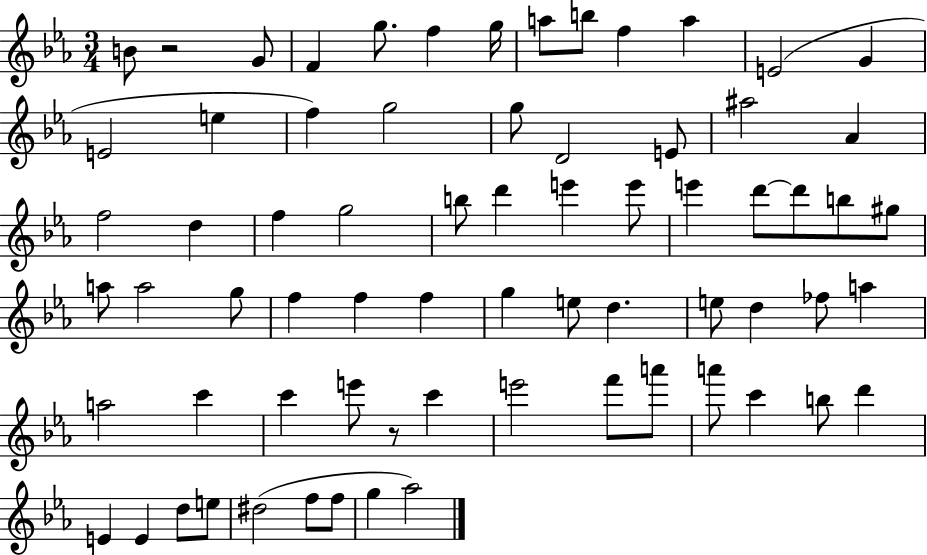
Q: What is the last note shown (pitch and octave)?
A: Ab5